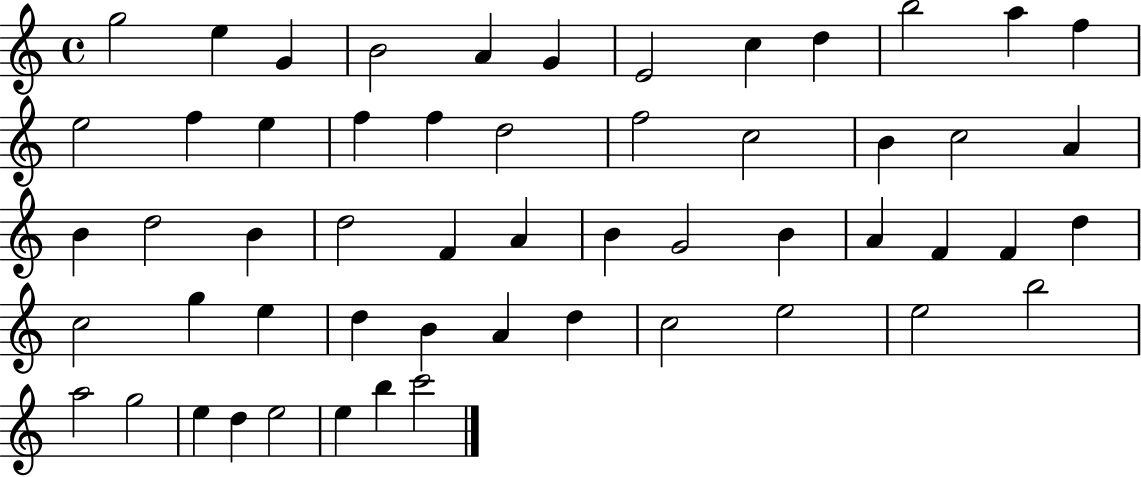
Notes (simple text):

G5/h E5/q G4/q B4/h A4/q G4/q E4/h C5/q D5/q B5/h A5/q F5/q E5/h F5/q E5/q F5/q F5/q D5/h F5/h C5/h B4/q C5/h A4/q B4/q D5/h B4/q D5/h F4/q A4/q B4/q G4/h B4/q A4/q F4/q F4/q D5/q C5/h G5/q E5/q D5/q B4/q A4/q D5/q C5/h E5/h E5/h B5/h A5/h G5/h E5/q D5/q E5/h E5/q B5/q C6/h